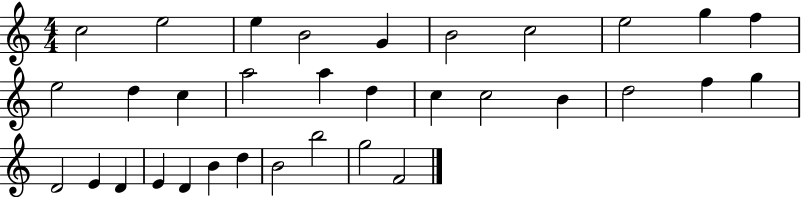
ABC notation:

X:1
T:
M:4/4
L:1/8
K:C
c4 e4 | e2 B4 G2 | B4 c4 | e4 g2 f2 |
e4 d2 c2 | a4 a2 d2 | c2 c4 B2 | d4 f2 g2 |
D4 E2 D2 | E2 D2 B2 d2 | B4 b4 | g4 F4 |]